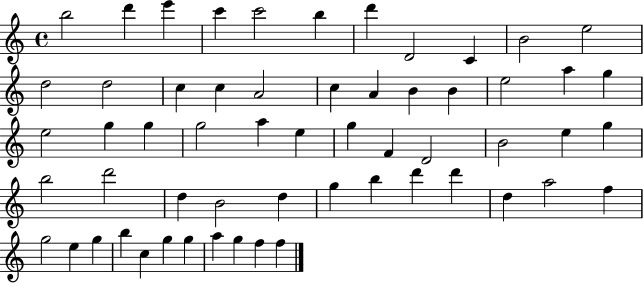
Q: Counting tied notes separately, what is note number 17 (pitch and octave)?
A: C5